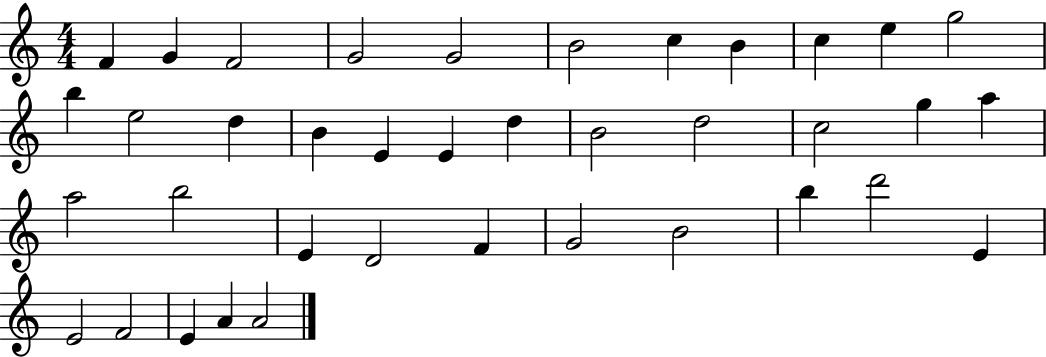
X:1
T:
M:4/4
L:1/8
K:C
F2 G2 F4 | G4 G4 | B4 c2 B2 | c2 e2 g4 |
b2 e4 d2 | B2 E2 E2 d2 | B4 d4 | c4 g2 a2 |
a4 b4 | E2 D4 F2 | G4 B4 | b2 d'4 E2 |
E4 F4 | E2 A2 A4 |]